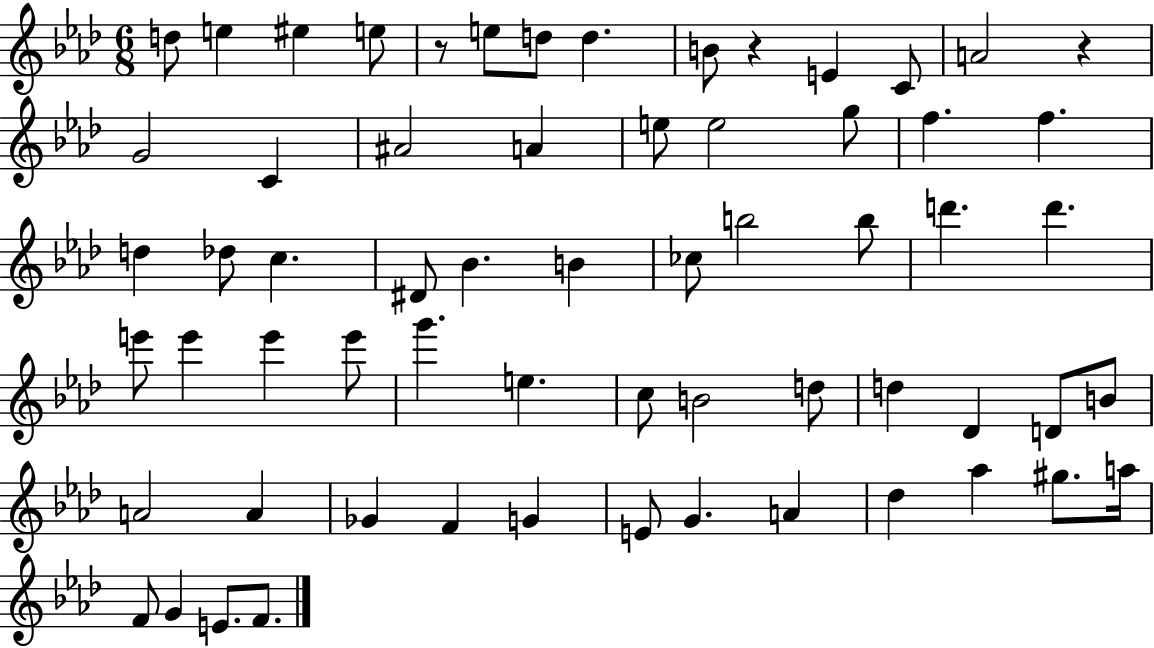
D5/e E5/q E#5/q E5/e R/e E5/e D5/e D5/q. B4/e R/q E4/q C4/e A4/h R/q G4/h C4/q A#4/h A4/q E5/e E5/h G5/e F5/q. F5/q. D5/q Db5/e C5/q. D#4/e Bb4/q. B4/q Cb5/e B5/h B5/e D6/q. D6/q. E6/e E6/q E6/q E6/e G6/q. E5/q. C5/e B4/h D5/e D5/q Db4/q D4/e B4/e A4/h A4/q Gb4/q F4/q G4/q E4/e G4/q. A4/q Db5/q Ab5/q G#5/e. A5/s F4/e G4/q E4/e. F4/e.